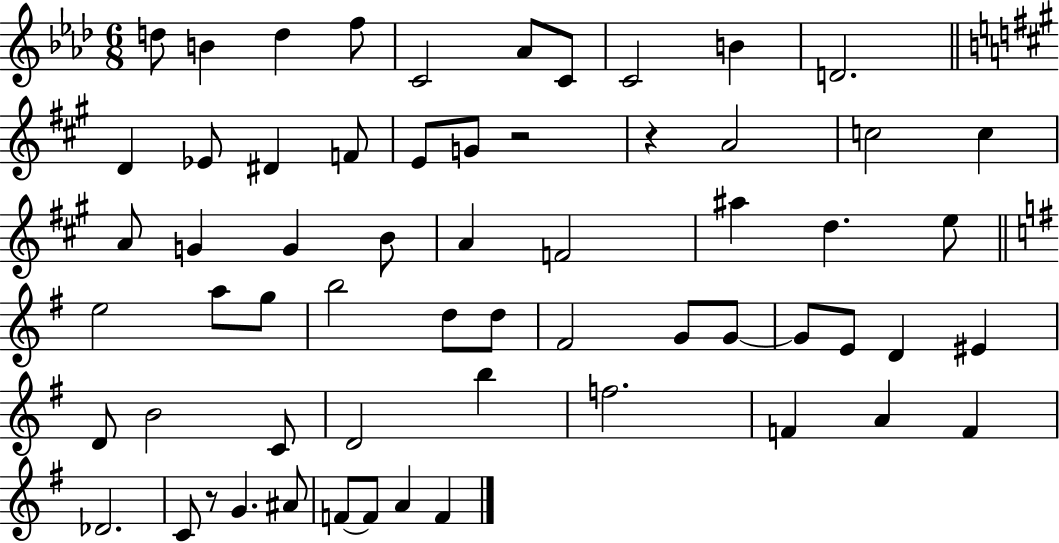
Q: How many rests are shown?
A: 3